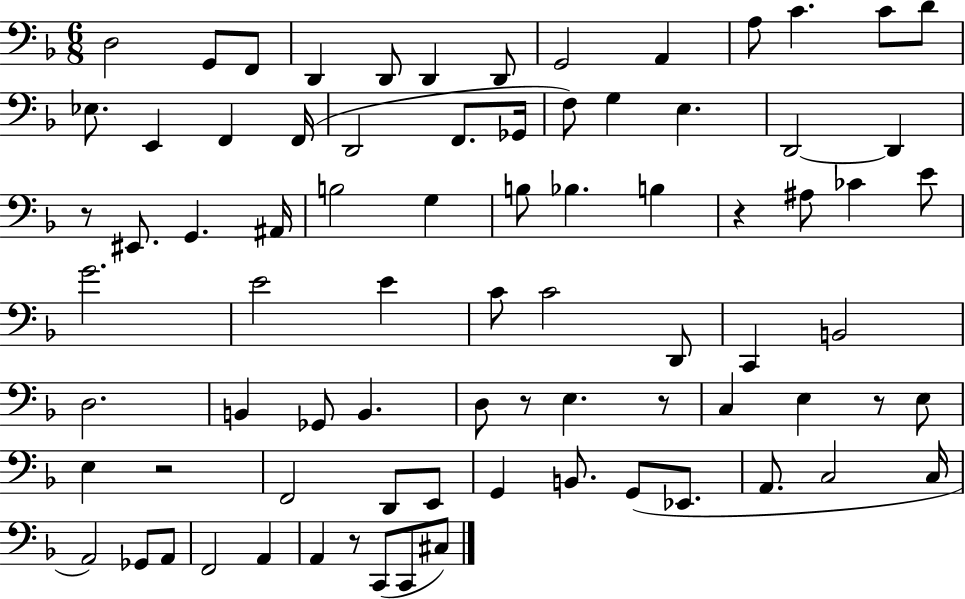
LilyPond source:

{
  \clef bass
  \numericTimeSignature
  \time 6/8
  \key f \major
  d2 g,8 f,8 | d,4 d,8 d,4 d,8 | g,2 a,4 | a8 c'4. c'8 d'8 | \break ees8. e,4 f,4 f,16( | d,2 f,8. ges,16 | f8) g4 e4. | d,2~ d,4 | \break r8 eis,8. g,4. ais,16 | b2 g4 | b8 bes4. b4 | r4 ais8 ces'4 e'8 | \break g'2. | e'2 e'4 | c'8 c'2 d,8 | c,4 b,2 | \break d2. | b,4 ges,8 b,4. | d8 r8 e4. r8 | c4 e4 r8 e8 | \break e4 r2 | f,2 d,8 e,8 | g,4 b,8. g,8( ees,8. | a,8. c2 c16 | \break a,2) ges,8 a,8 | f,2 a,4 | a,4 r8 c,8( c,8 cis8) | \bar "|."
}